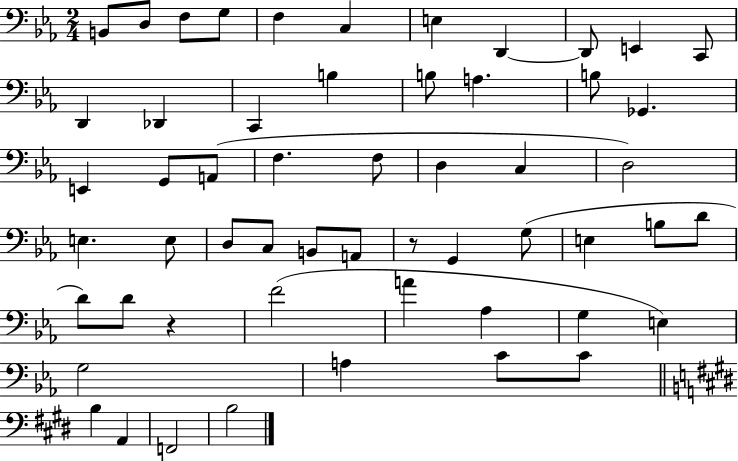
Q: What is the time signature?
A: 2/4